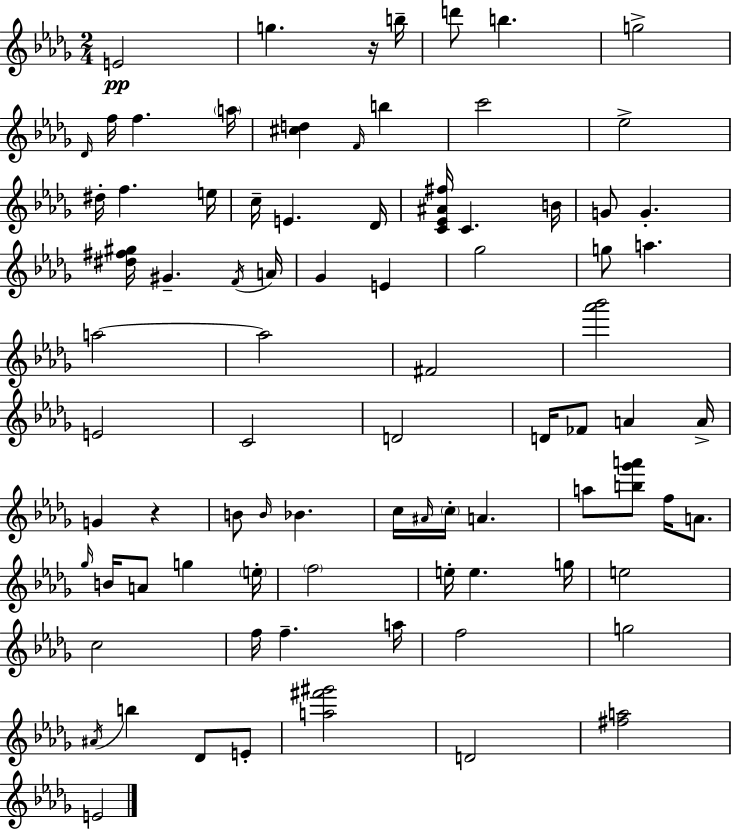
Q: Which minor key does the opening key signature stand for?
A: Bb minor